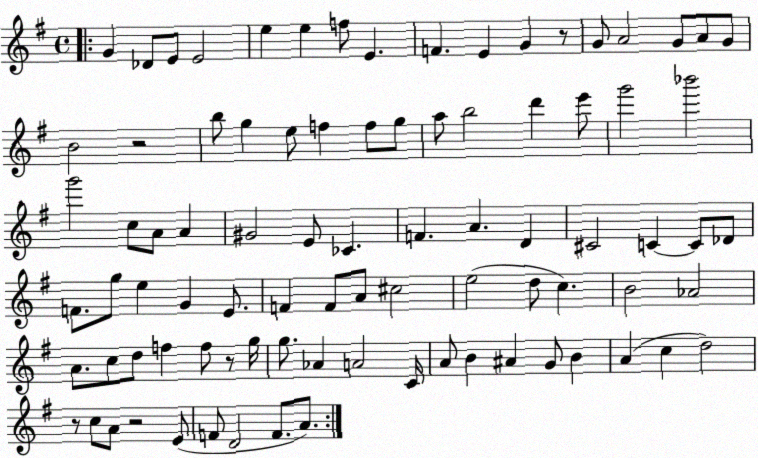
X:1
T:
M:C
L:1/8
K:G
|: G2 _D E E4 | e2 e2 =f E3 | =F3 E2 G2 z | G A4 G A G |
B4 z4 | b g2 e =f2 =f g | a b4 d'2 e' | g'4 _b'4 |
g'4 c A A2 | ^G4 E _C3 | =F3 A3 D2 | ^C4 =C2- =C _D |
=F3/2 g e2 G2 E3/2 | =F2 =F A ^c4 | (e4 d c3) | B4 _A4 |
A3/2 c d =f2 =f z g/2 | g3/2 _A2 =A4 C/2 | A B2 ^A2 G B2 | (A2 c2 d4) |
z c A z4 (E | =F D4 =F3/2 A3/2) :|